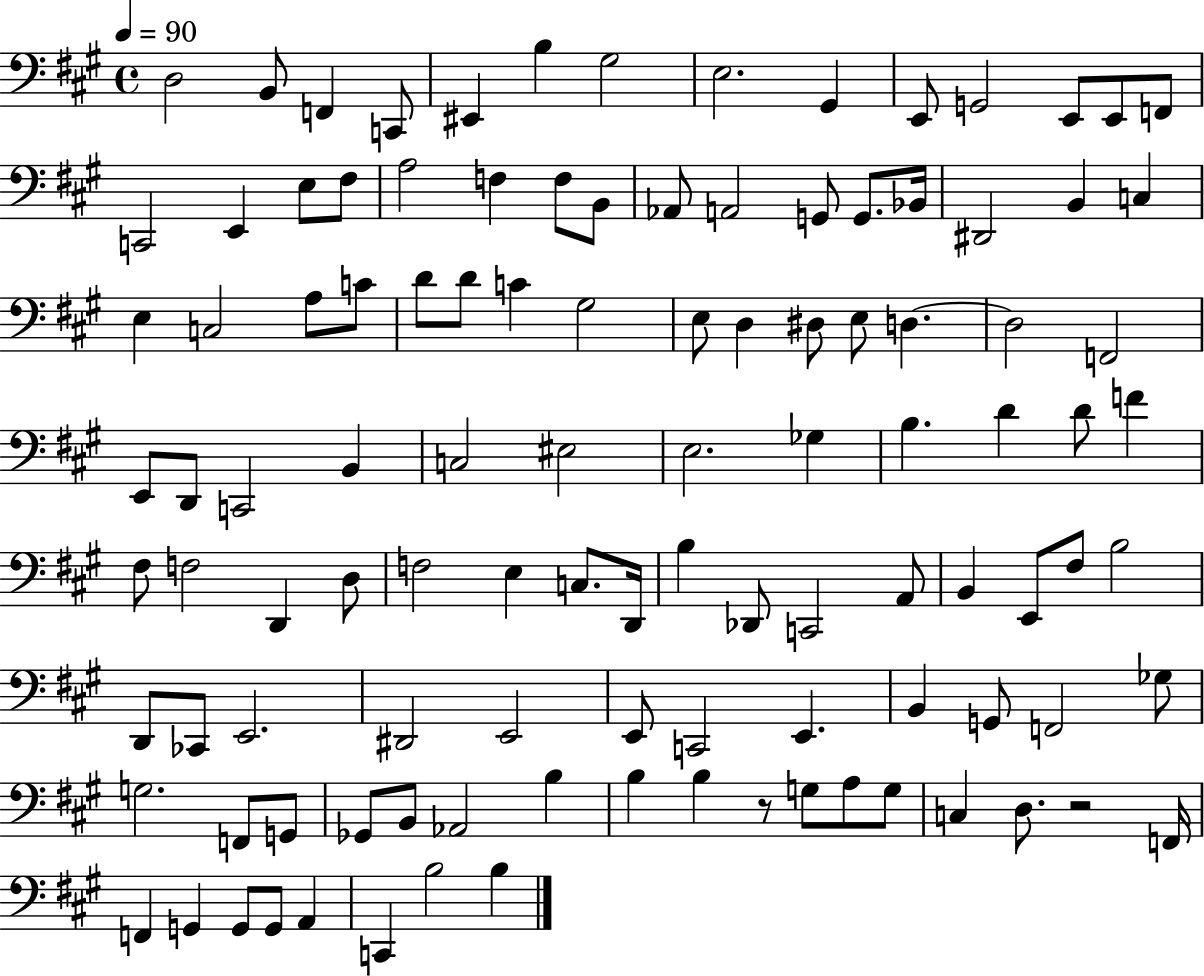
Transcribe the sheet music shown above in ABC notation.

X:1
T:
M:C
L:1/8
Q:1/4=90
K:A clef=bass
D,4 B,, =F,,2 =C,, | ^E,,2 B,2 G,4 | E,6 G,,2 | E,, =G,,4 E,, E,, =F,, |
=C,,4 E,,2 E, F, | A,4 =F,2 =F, B,, | _A,, =A,,4 =G,, =G,,3/2 _B,,/2 | ^D,,4 B,,2 =C,2 |
E,2 =C,4 A, =C | D D =C2 G,4 | E, D,2 ^D, E, =D,3- | D,4 =F,,4 |
E,, D,, =C,,4 B,,2 | =C,4 ^E,4 | E,6 _G,2 | B,3 D2 D =F2 |
F, =F,4 D,,2 D, | =F,4 E,2 =C,3/2 D,,/2 | B,2 _D,, =C,,4 A,, | B,,2 E,, F, B,4 |
D,, _C,, E,,6 | ^D,,4 E,,4 | E,, =C,,4 E,,3 | B,,2 =G,, =F,,4 _G, |
=G,6 =F,, =G,, | _G,, B,, _A,,4 B,2 | B,2 B,2 z =G, A, =G, | =C,2 D,3/2 z4 =F,,/2 |
=F,,2 =G,,2 =G,, =G,, A,,2 | =C,,2 B,4 B,2 |]